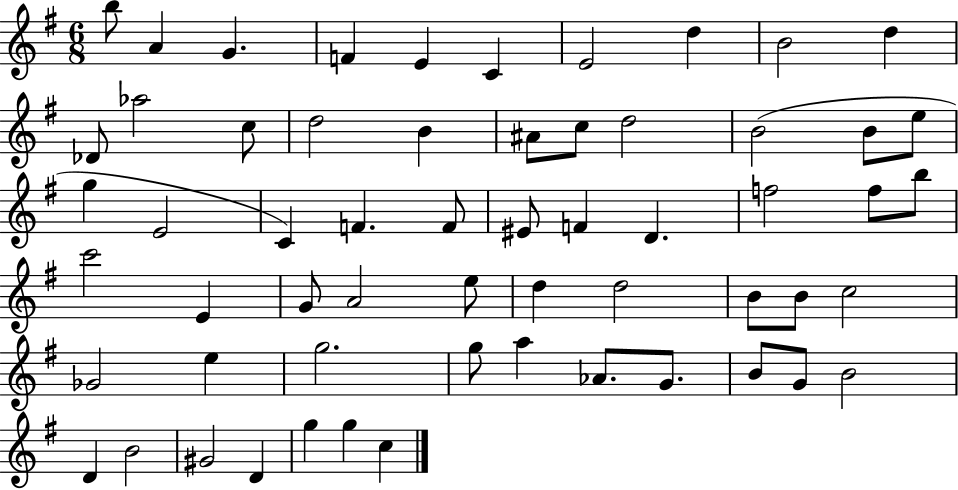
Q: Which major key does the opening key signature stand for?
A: G major